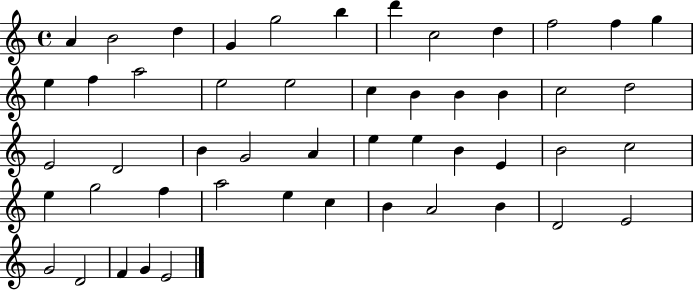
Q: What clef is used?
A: treble